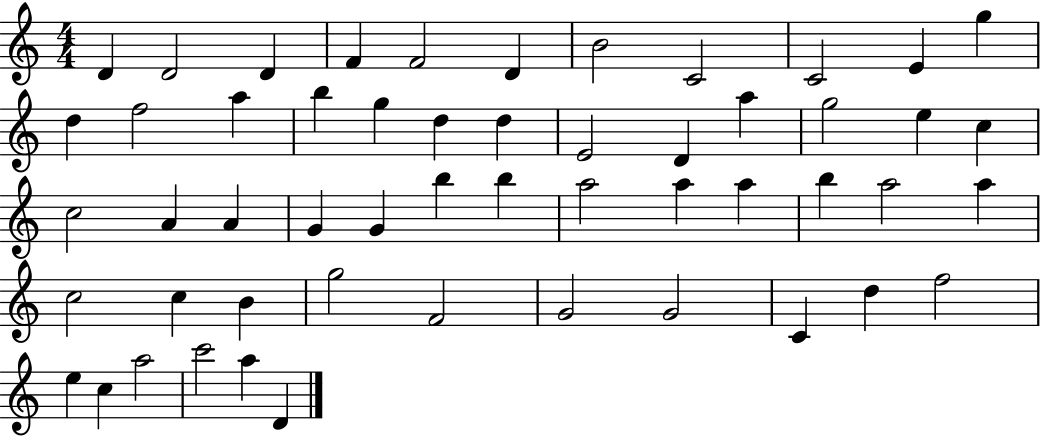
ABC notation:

X:1
T:
M:4/4
L:1/8
K:C
D2 D4 D2 | F2 F4 D2 | B4 C4 | C4 E2 g2 |
d2 f4 a2 | b2 g2 d2 d2 | E4 D2 a2 | g4 e2 c2 |
c4 A2 A2 | G2 G2 b2 b2 | a4 a2 a2 | b2 a4 a2 |
c4 c2 B2 | g4 F4 | G4 G4 | C2 d2 f4 |
e2 c2 a4 | c'4 a2 D2 |]